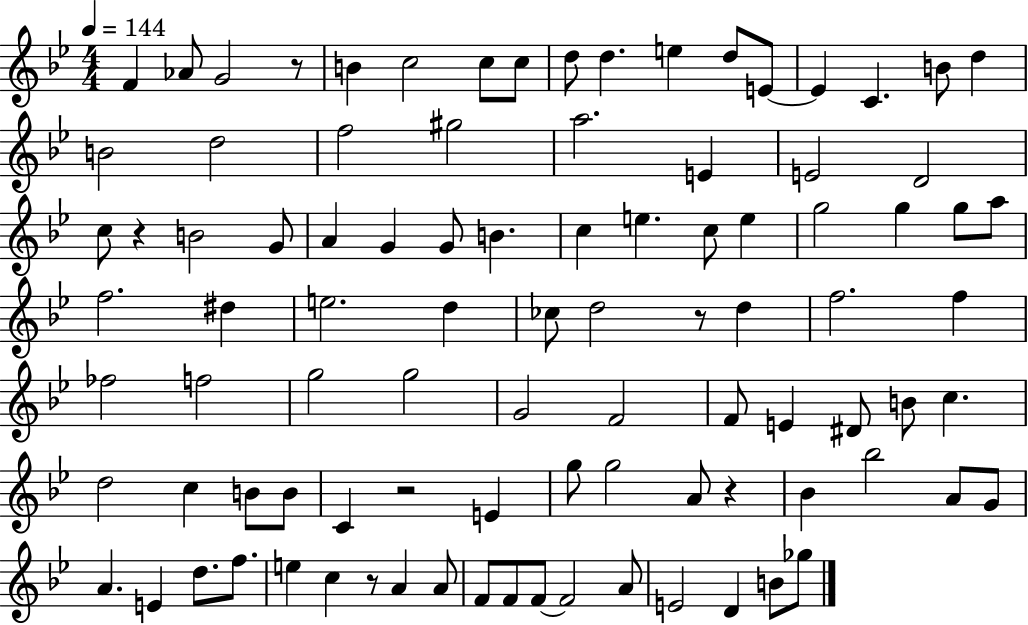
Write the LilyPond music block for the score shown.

{
  \clef treble
  \numericTimeSignature
  \time 4/4
  \key bes \major
  \tempo 4 = 144
  f'4 aes'8 g'2 r8 | b'4 c''2 c''8 c''8 | d''8 d''4. e''4 d''8 e'8~ | e'4 c'4. b'8 d''4 | \break b'2 d''2 | f''2 gis''2 | a''2. e'4 | e'2 d'2 | \break c''8 r4 b'2 g'8 | a'4 g'4 g'8 b'4. | c''4 e''4. c''8 e''4 | g''2 g''4 g''8 a''8 | \break f''2. dis''4 | e''2. d''4 | ces''8 d''2 r8 d''4 | f''2. f''4 | \break fes''2 f''2 | g''2 g''2 | g'2 f'2 | f'8 e'4 dis'8 b'8 c''4. | \break d''2 c''4 b'8 b'8 | c'4 r2 e'4 | g''8 g''2 a'8 r4 | bes'4 bes''2 a'8 g'8 | \break a'4. e'4 d''8. f''8. | e''4 c''4 r8 a'4 a'8 | f'8 f'8 f'8~ f'2 a'8 | e'2 d'4 b'8 ges''8 | \break \bar "|."
}